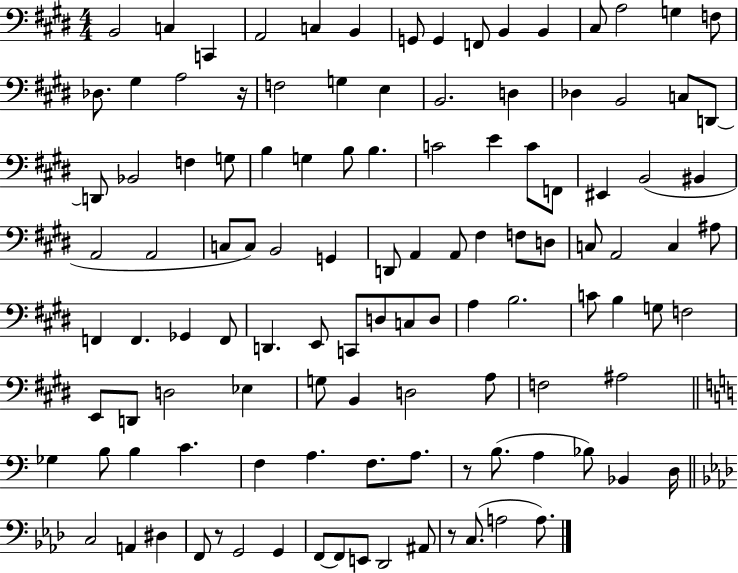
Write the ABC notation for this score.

X:1
T:
M:4/4
L:1/8
K:E clef=bass
B,,4 =C,2 =C,,2 | A,,4 =C,2 B,,2 | =G,, =G,,2 =F,, B,,2 B,,2 | C, A,4 =G,2 =F, |
_D,3/2 G,2 A,4 z/2 | =F,4 =G,2 E,2 | B,,6 =D,2 | _D,2 B,,4 =C, =D,,- |
=D,, _B,,4 =F,2 =G, | B,2 =G,2 B, B,3 | =C4 E2 =C =F,, | ^E,,2 (B,,4 ^B,,2 |
A,,4 A,,4 | =C, =C,) B,,4 =G,,2 | =D,, A,,2 A,, F,2 =F, =D, | =C, A,,4 =C,2 ^A, |
=F,,2 =F,,3 _G,,2 =F,, | =D,,3 E,, =C,, =D, =C, =D, | A,2 B,6 | =C B,2 =G, =F,4 |
E,, =D,, =D,4 _E,2 | =G, B,,2 =D,4 A, | =F,4 ^A,4 ||
K:C clef=bass
_G,2 B, B,2 C3 | F,2 A,3 F,3/2 A,3/2 | z (B,3/2 A,2 _B,) _B,,2 D,/2 ||
K:Ab clef=bass
C,4 =A,,2 ^D,2 | F,, z G,,4 G,,2 | F,,- F,, =E,, D,,4 ^A,, | z (C,3/2 =A,4 =A,3/2) |]